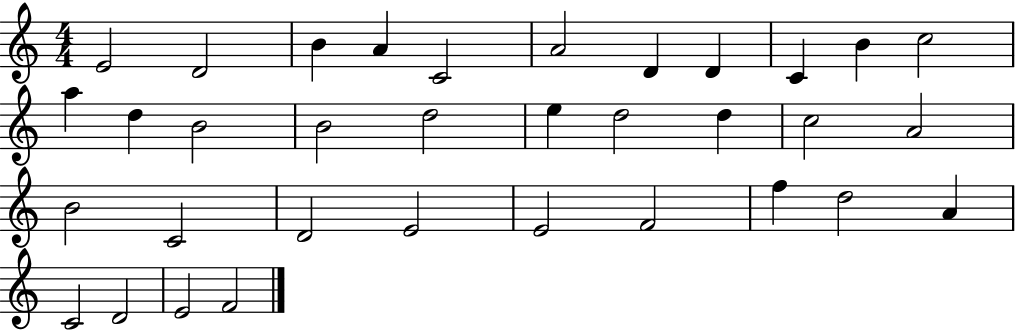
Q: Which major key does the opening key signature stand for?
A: C major